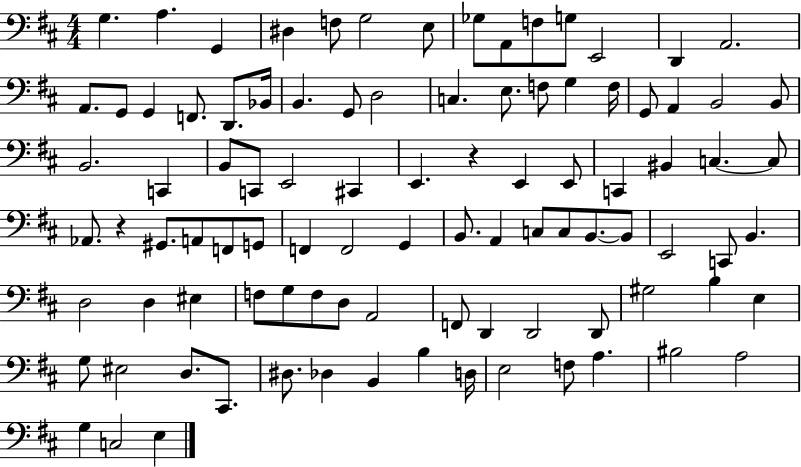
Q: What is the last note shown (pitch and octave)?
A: E3